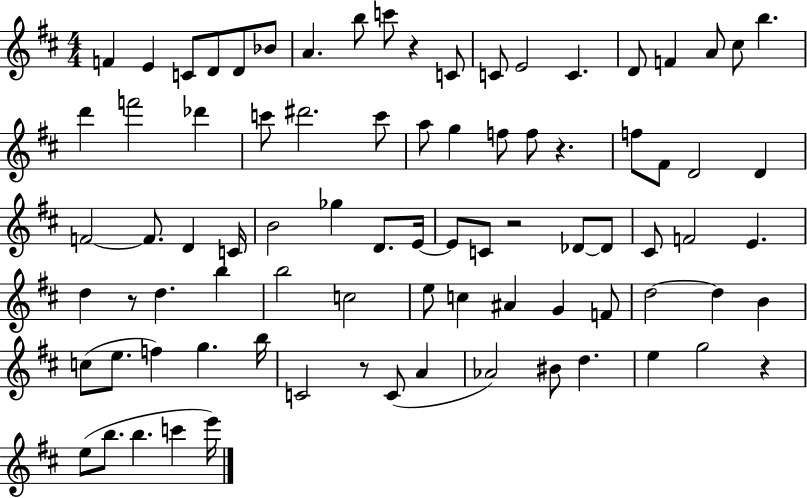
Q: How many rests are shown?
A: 6